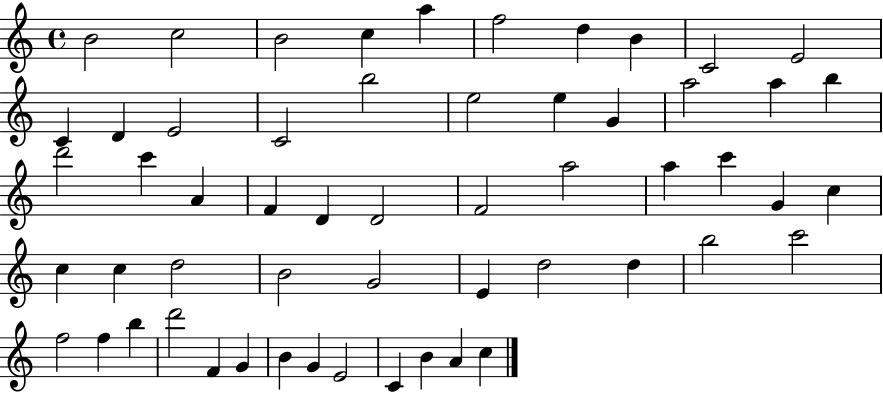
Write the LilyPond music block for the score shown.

{
  \clef treble
  \time 4/4
  \defaultTimeSignature
  \key c \major
  b'2 c''2 | b'2 c''4 a''4 | f''2 d''4 b'4 | c'2 e'2 | \break c'4 d'4 e'2 | c'2 b''2 | e''2 e''4 g'4 | a''2 a''4 b''4 | \break d'''2 c'''4 a'4 | f'4 d'4 d'2 | f'2 a''2 | a''4 c'''4 g'4 c''4 | \break c''4 c''4 d''2 | b'2 g'2 | e'4 d''2 d''4 | b''2 c'''2 | \break f''2 f''4 b''4 | d'''2 f'4 g'4 | b'4 g'4 e'2 | c'4 b'4 a'4 c''4 | \break \bar "|."
}